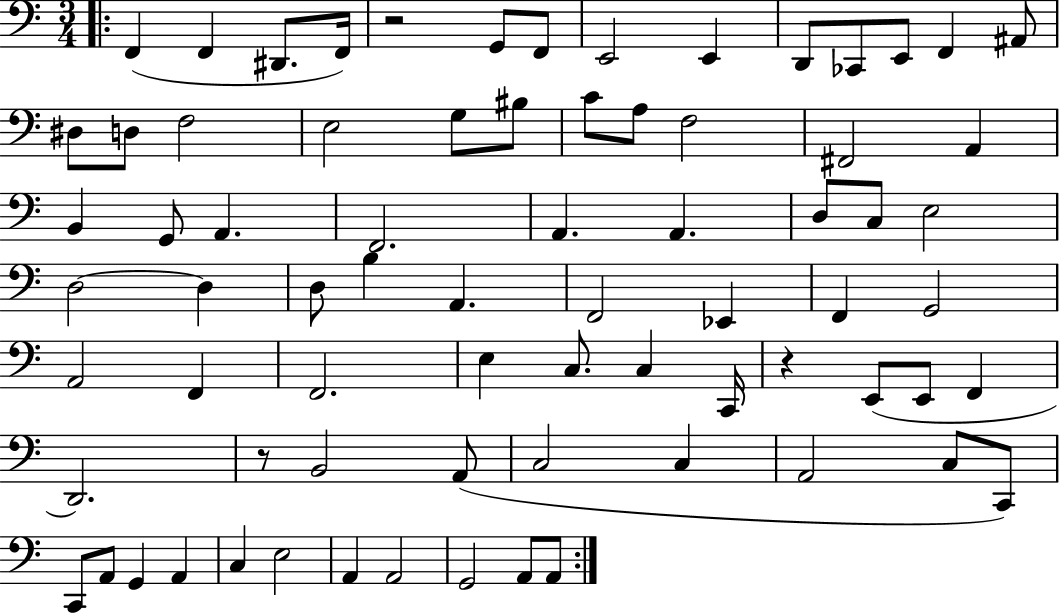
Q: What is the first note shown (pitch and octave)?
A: F2